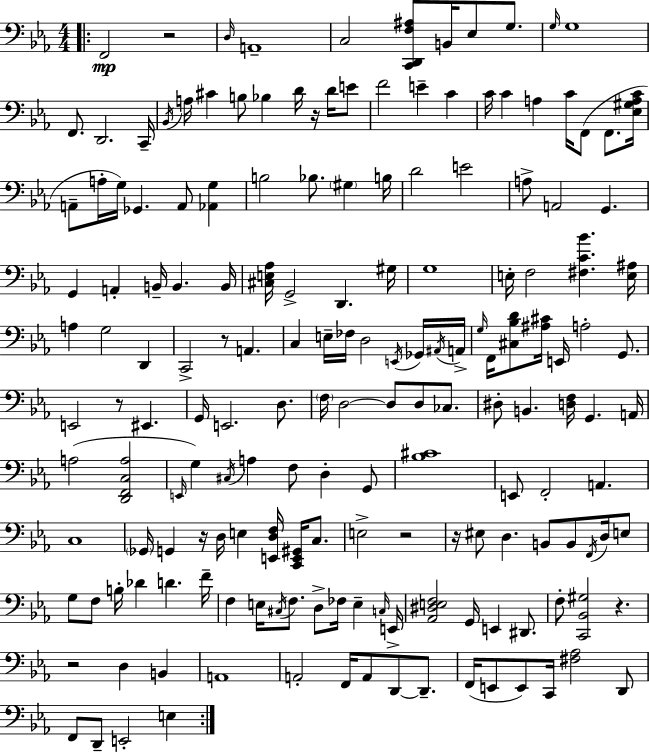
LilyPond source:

{
  \clef bass
  \numericTimeSignature
  \time 4/4
  \key c \minor
  \repeat volta 2 { \bar ".|:" f,2\mp r2 | \grace { d16 } a,1-- | c2 <c, d, f ais>8 b,16 ees8 g8. | \grace { g16 } g1 | \break f,8. d,2. c,16-- | \acciaccatura { bes,16 } a16 cis'4 b8 bes4 d'16 r16 d'16 e'8 | f'2 e'4-- c'4 | c'16 c'4 a4 c'16 f,8( f,8. <ees gis a c'>16 | \break a,8-- a16-. g16) ges,4. a,8 <aes, g>4 | b2 bes8. \parenthesize gis4 b16 | d'2 e'2 | a8-> a,2 g,4. | \break g,4 a,4-. b,16-- b,4. b,16 | <cis e aes>16 g,2-> d,4. gis16 | g1 | e16-. f2 <fis c' bes'>4. <e ais>16 | \break a4 g2 d,4 | c,2-> r8 a,4. | c4 e16-- fes16 d2 \acciaccatura { e,16 } ges,16 \acciaccatura { ais,16 } a,16-> | \grace { g16 } f,16 <cis bes d'>8 <ais cis'>16 e,16 a2-. g,8. | \break e,2 r8 eis,4. | g,16 e,2. d8. | \parenthesize f16 d2~ d8 d8 ces8. | dis8-. b,4. <d f>16 g,4. a,16 | \break a2( <d, f, c a>2 | \grace { e,16 }) g4 \acciaccatura { cis16 } a4 f8 d4-. g,8 | <bes cis'>1 | e,8 f,2-. a,4. | \break c1 | \parenthesize ges,16 g,4 r16 d16 e4 <e, d f>16 <c, e, gis,>16 c8. | e2-> r2 | r16 eis8 d4. b,8 b,8 \acciaccatura { f,16 } d16 e8 | \break g8 f8 b16-. des'4 d'4. f'16-- | f4 e16 \acciaccatura { cis16 } f8. d8-> fes16 e4-- \grace { c16 } e,16-> | <aes, dis e f>2 g,16 e,4 dis,8. | f8-. <c, bes, gis>2 r4. | \break r2 d4 b,4 | a,1 | a,2-. f,16 a,8 d,8~ d,8.-- | f,16( e,8 e,8) c,16 <fis aes>2 d,8 | \break f,8 d,8-- e,2-. e4 | }
}